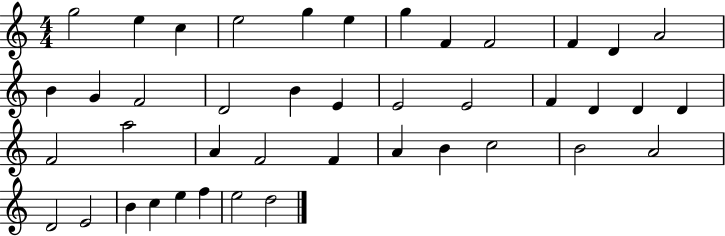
{
  \clef treble
  \numericTimeSignature
  \time 4/4
  \key c \major
  g''2 e''4 c''4 | e''2 g''4 e''4 | g''4 f'4 f'2 | f'4 d'4 a'2 | \break b'4 g'4 f'2 | d'2 b'4 e'4 | e'2 e'2 | f'4 d'4 d'4 d'4 | \break f'2 a''2 | a'4 f'2 f'4 | a'4 b'4 c''2 | b'2 a'2 | \break d'2 e'2 | b'4 c''4 e''4 f''4 | e''2 d''2 | \bar "|."
}